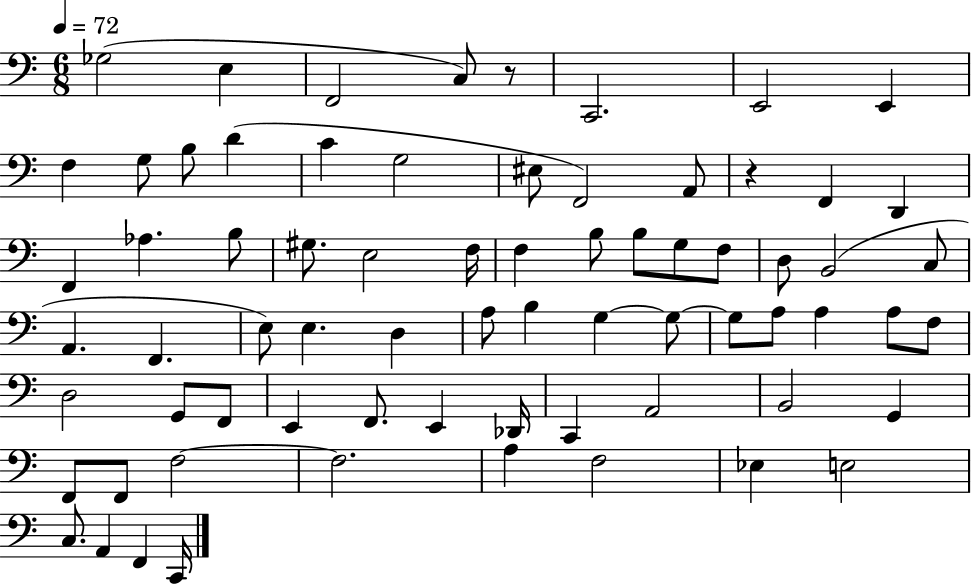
Gb3/h E3/q F2/h C3/e R/e C2/h. E2/h E2/q F3/q G3/e B3/e D4/q C4/q G3/h E#3/e F2/h A2/e R/q F2/q D2/q F2/q Ab3/q. B3/e G#3/e. E3/h F3/s F3/q B3/e B3/e G3/e F3/e D3/e B2/h C3/e A2/q. F2/q. E3/e E3/q. D3/q A3/e B3/q G3/q G3/e G3/e A3/e A3/q A3/e F3/e D3/h G2/e F2/e E2/q F2/e. E2/q Db2/s C2/q A2/h B2/h G2/q F2/e F2/e F3/h F3/h. A3/q F3/h Eb3/q E3/h C3/e. A2/q F2/q C2/s